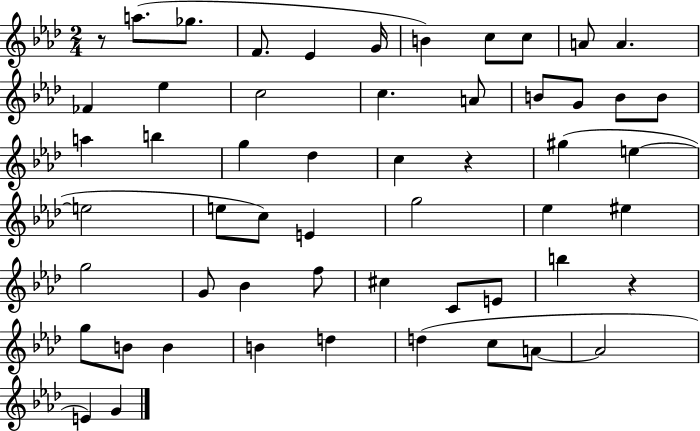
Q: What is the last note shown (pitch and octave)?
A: G4